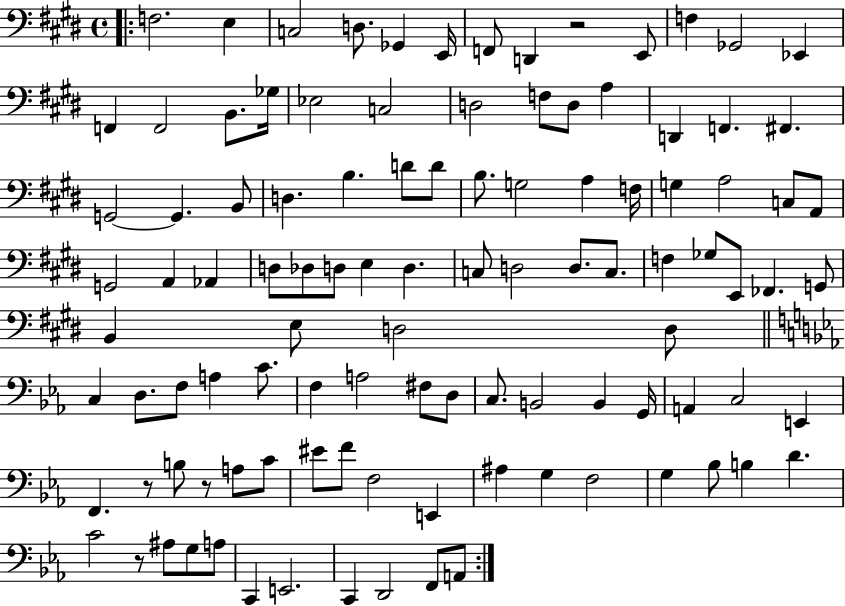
{
  \clef bass
  \time 4/4
  \defaultTimeSignature
  \key e \major
  \repeat volta 2 { \bar ".|:" f2. e4 | c2 d8. ges,4 e,16 | f,8 d,4 r2 e,8 | f4 ges,2 ees,4 | \break f,4 f,2 b,8. ges16 | ees2 c2 | d2 f8 d8 a4 | d,4 f,4. fis,4. | \break g,2~ g,4. b,8 | d4. b4. d'8 d'8 | b8. g2 a4 f16 | g4 a2 c8 a,8 | \break g,2 a,4 aes,4 | d8 des8 d8 e4 d4. | c8 d2 d8. c8. | f4 ges8 e,8 fes,4. g,8 | \break b,4 e8 d2 d8 | \bar "||" \break \key ees \major c4 d8. f8 a4 c'8. | f4 a2 fis8 d8 | c8. b,2 b,4 g,16 | a,4 c2 e,4 | \break f,4. r8 b8 r8 a8 c'8 | eis'8 f'8 f2 e,4 | ais4 g4 f2 | g4 bes8 b4 d'4. | \break c'2 r8 ais8 g8 a8 | c,4 e,2. | c,4 d,2 f,8 a,8 | }
}